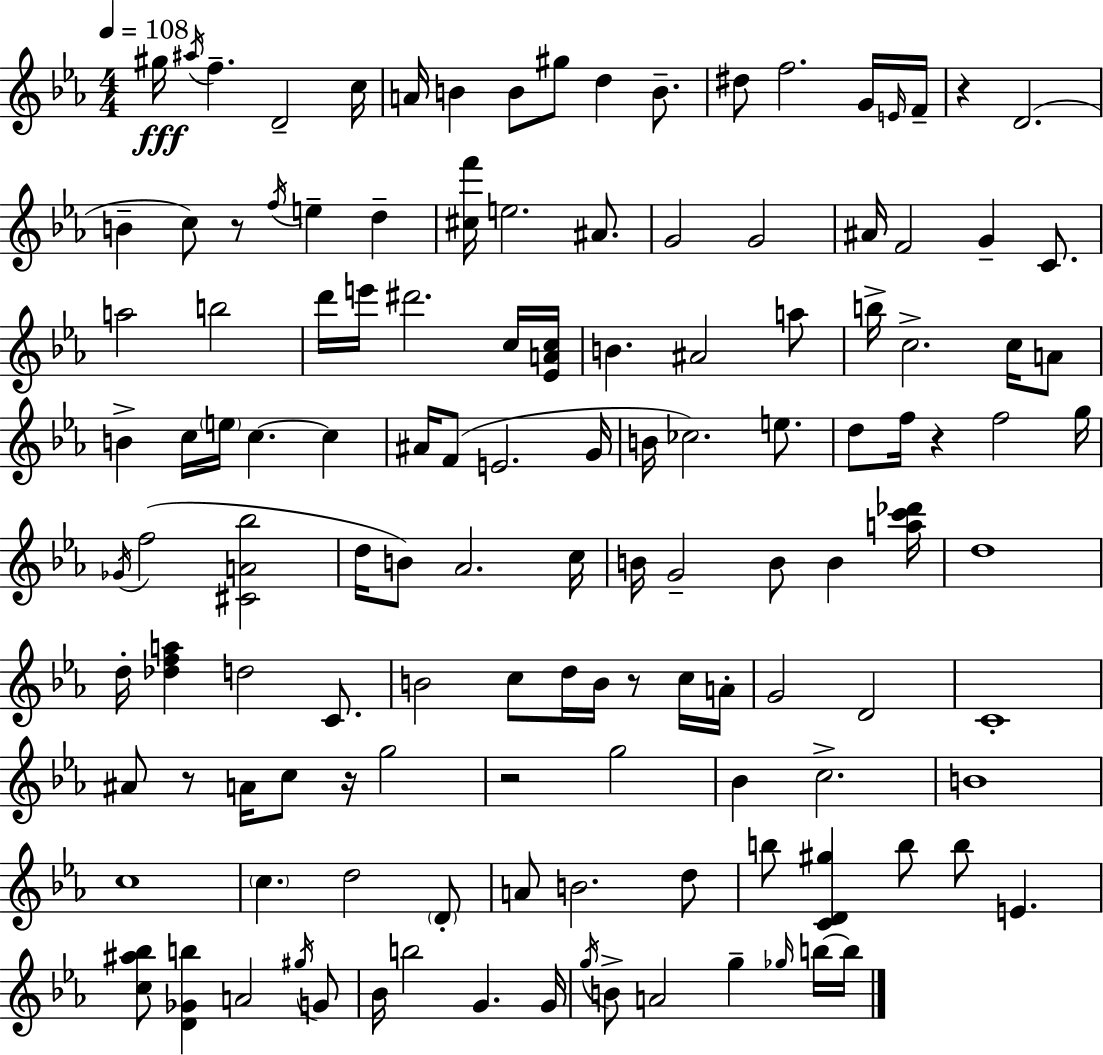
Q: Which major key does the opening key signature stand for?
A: Eb major